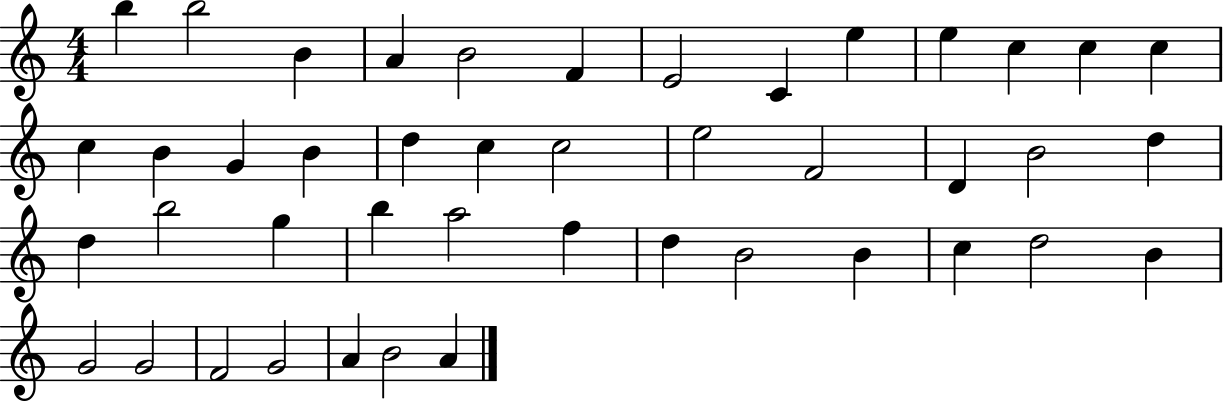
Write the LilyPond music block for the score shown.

{
  \clef treble
  \numericTimeSignature
  \time 4/4
  \key c \major
  b''4 b''2 b'4 | a'4 b'2 f'4 | e'2 c'4 e''4 | e''4 c''4 c''4 c''4 | \break c''4 b'4 g'4 b'4 | d''4 c''4 c''2 | e''2 f'2 | d'4 b'2 d''4 | \break d''4 b''2 g''4 | b''4 a''2 f''4 | d''4 b'2 b'4 | c''4 d''2 b'4 | \break g'2 g'2 | f'2 g'2 | a'4 b'2 a'4 | \bar "|."
}